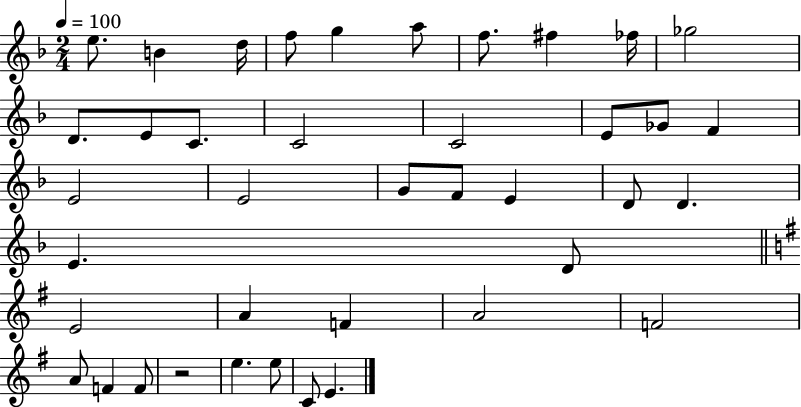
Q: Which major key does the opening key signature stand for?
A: F major